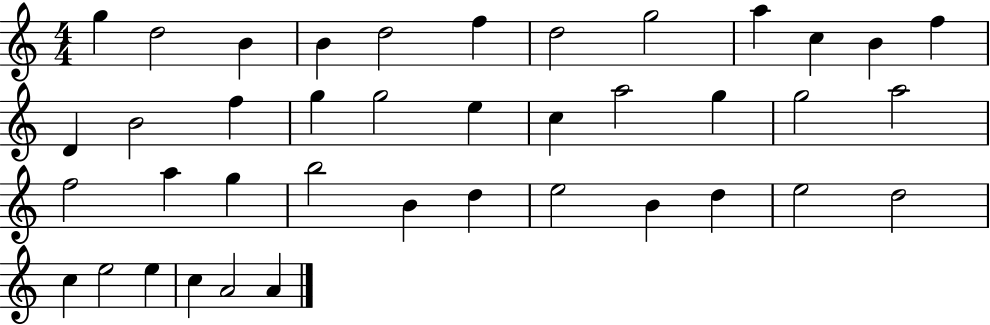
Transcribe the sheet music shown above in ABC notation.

X:1
T:
M:4/4
L:1/8
K:C
g2 d4 B2 | B2 d4 f2 | d4 g4 | a2 c2 B2 f2 |
D2 B4 f2 | g2 g4 e2 | c2 a4 g2 | g4 a4 |
f4 a2 g2 | b4 B2 d2 | e4 B2 d2 | e4 d4 |
c2 e4 e2 | c2 A4 A2 |]